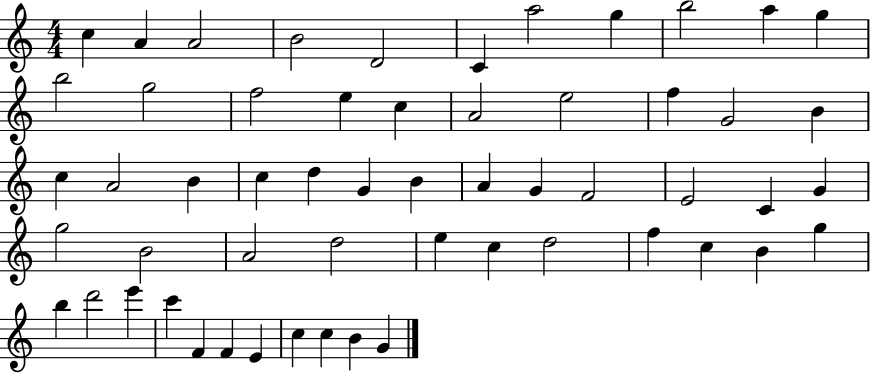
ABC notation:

X:1
T:
M:4/4
L:1/8
K:C
c2 A2 A4 | B4 D4 | C2 a4 g2 | b4 a2 g2 |
b4 g4 | f4 e2 c2 | A4 e4 | f2 G4 B2 |
c2 A4 B2 | c2 d2 G2 B2 | A2 G2 F4 | E4 C2 G2 |
g4 B4 | A4 d4 | e2 c2 d4 | f2 c2 B2 g2 |
b2 d'4 e'2 | c'2 F2 F2 E2 | c2 c2 B2 G2 |]